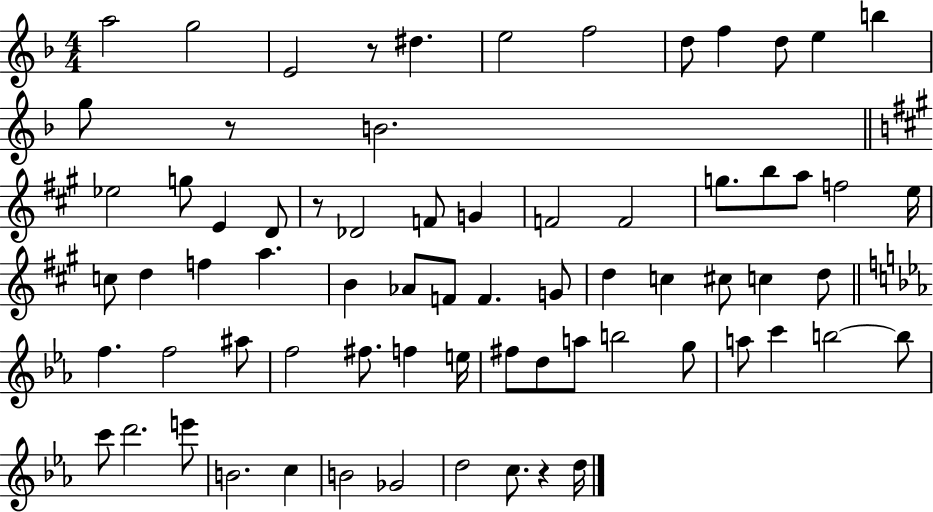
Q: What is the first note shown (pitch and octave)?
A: A5